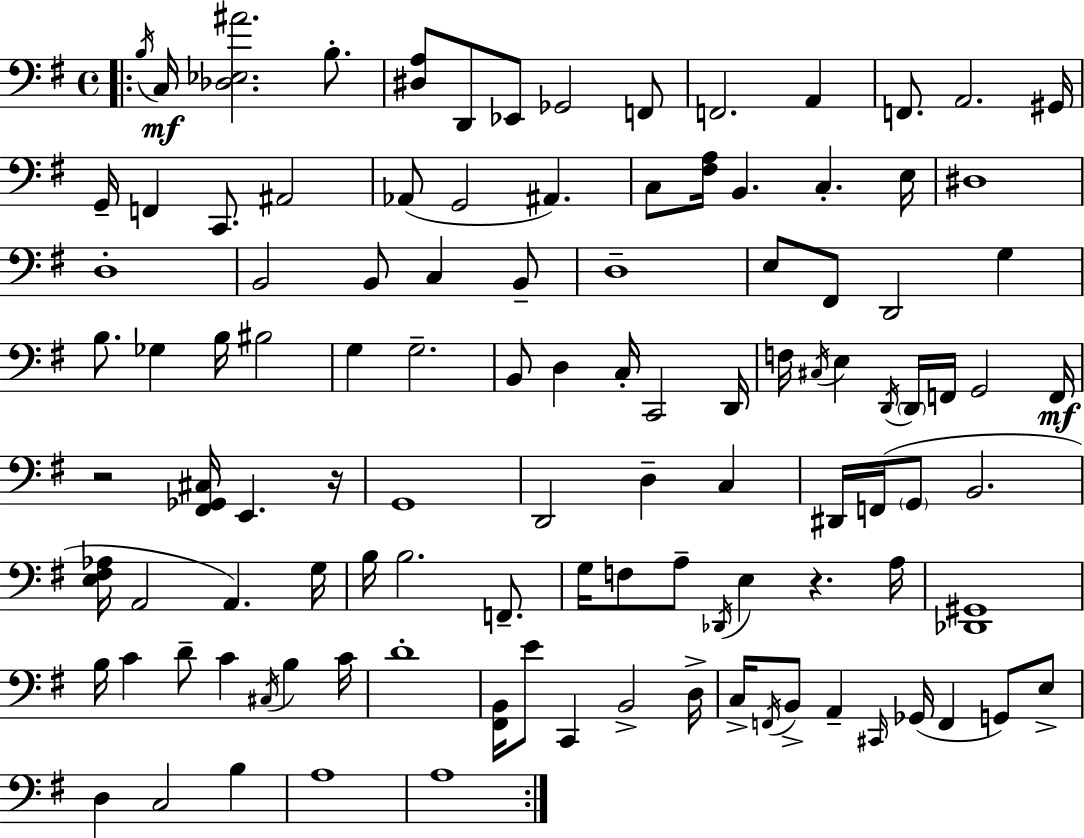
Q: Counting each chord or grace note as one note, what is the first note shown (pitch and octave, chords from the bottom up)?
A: B3